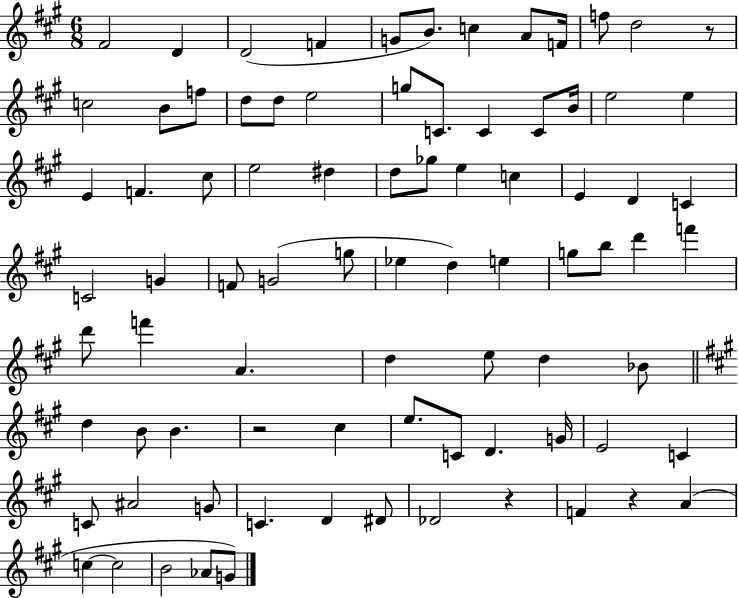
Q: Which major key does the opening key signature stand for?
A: A major